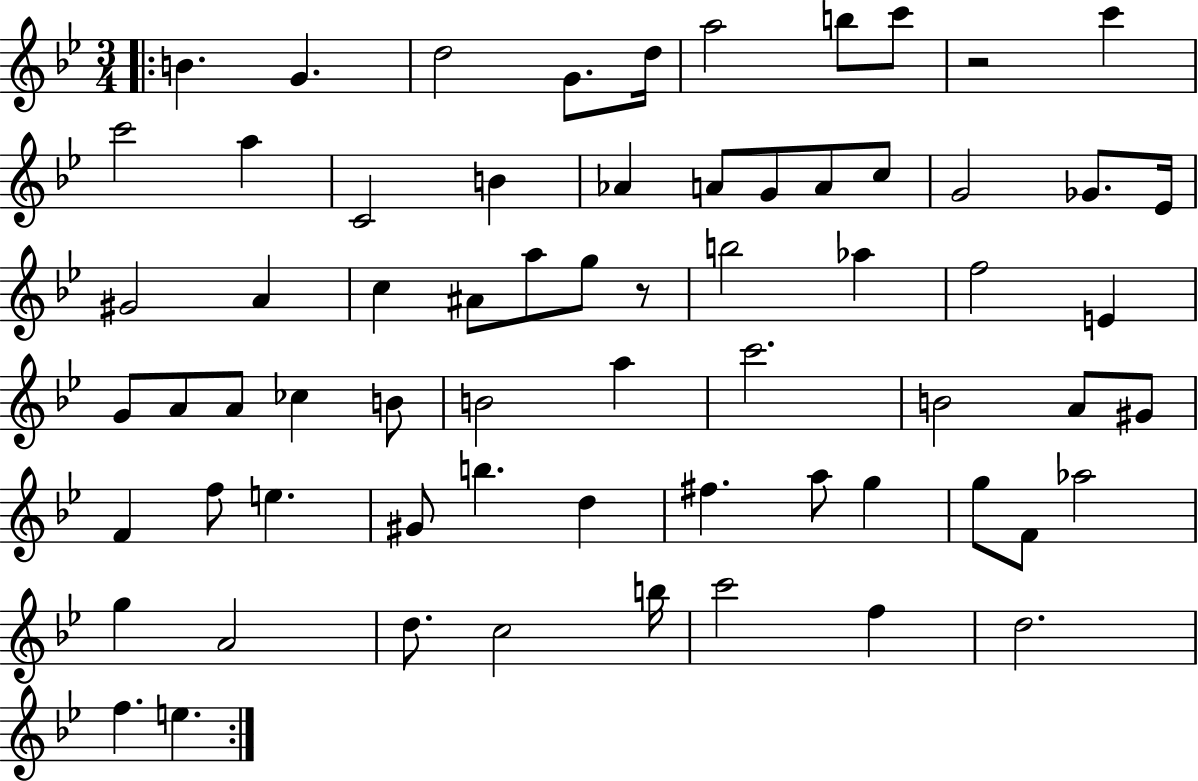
{
  \clef treble
  \numericTimeSignature
  \time 3/4
  \key bes \major
  \repeat volta 2 { \bar ".|:" b'4. g'4. | d''2 g'8. d''16 | a''2 b''8 c'''8 | r2 c'''4 | \break c'''2 a''4 | c'2 b'4 | aes'4 a'8 g'8 a'8 c''8 | g'2 ges'8. ees'16 | \break gis'2 a'4 | c''4 ais'8 a''8 g''8 r8 | b''2 aes''4 | f''2 e'4 | \break g'8 a'8 a'8 ces''4 b'8 | b'2 a''4 | c'''2. | b'2 a'8 gis'8 | \break f'4 f''8 e''4. | gis'8 b''4. d''4 | fis''4. a''8 g''4 | g''8 f'8 aes''2 | \break g''4 a'2 | d''8. c''2 b''16 | c'''2 f''4 | d''2. | \break f''4. e''4. | }
}